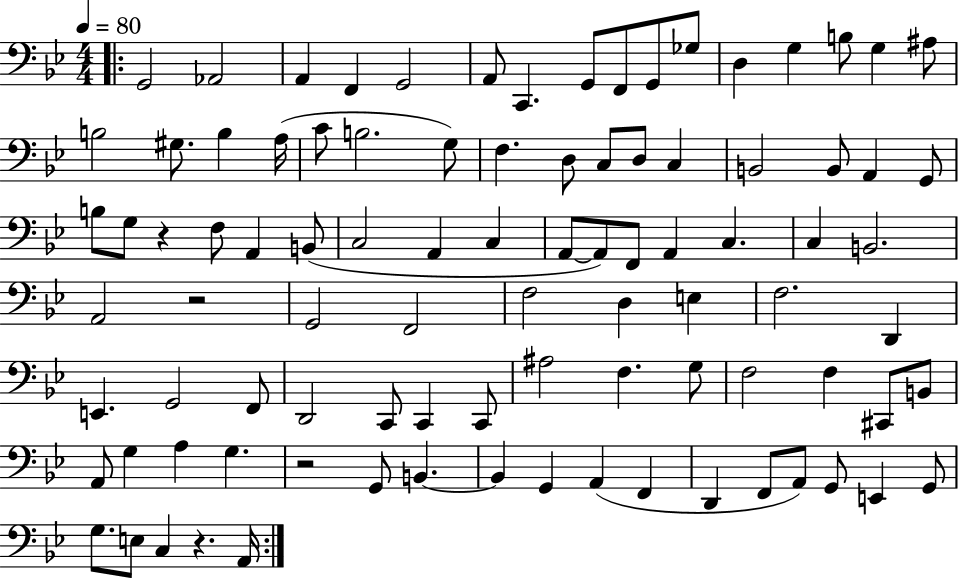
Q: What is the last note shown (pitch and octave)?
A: A2